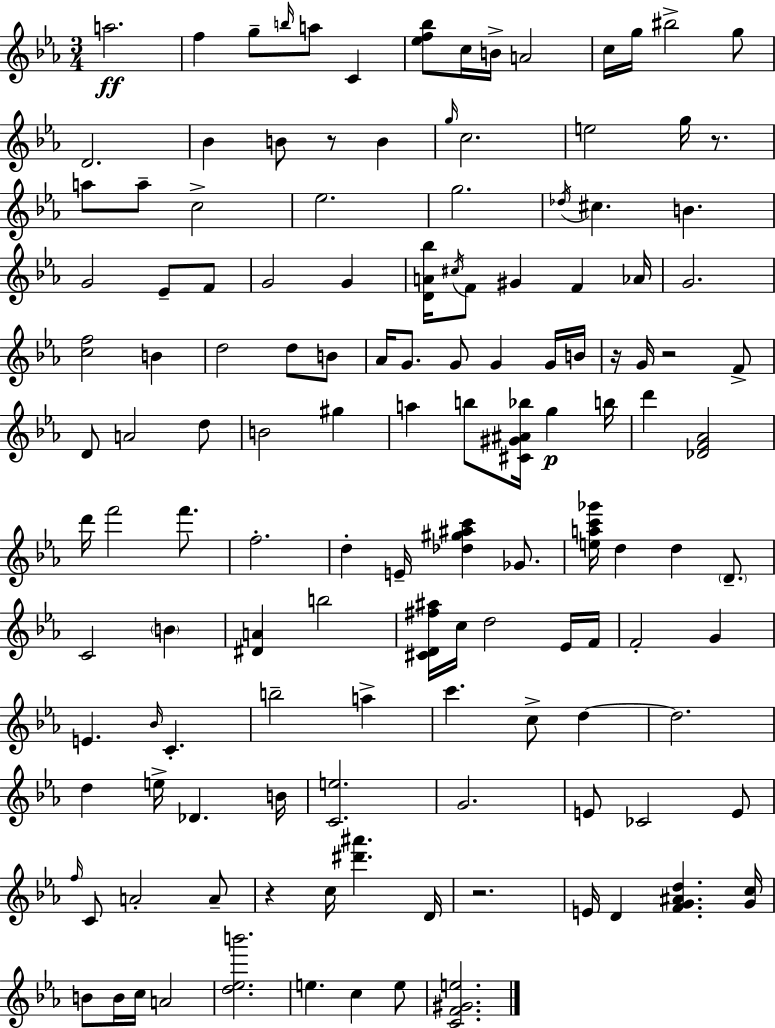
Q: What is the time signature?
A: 3/4